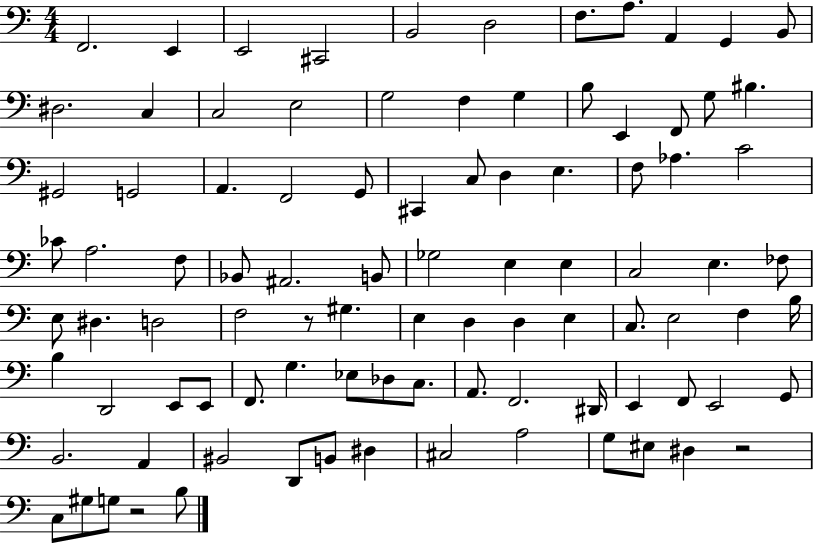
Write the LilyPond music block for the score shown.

{
  \clef bass
  \numericTimeSignature
  \time 4/4
  \key c \major
  f,2. e,4 | e,2 cis,2 | b,2 d2 | f8. a8. a,4 g,4 b,8 | \break dis2. c4 | c2 e2 | g2 f4 g4 | b8 e,4 f,8 g8 bis4. | \break gis,2 g,2 | a,4. f,2 g,8 | cis,4 c8 d4 e4. | f8 aes4. c'2 | \break ces'8 a2. f8 | bes,8 ais,2. b,8 | ges2 e4 e4 | c2 e4. fes8 | \break e8 dis4. d2 | f2 r8 gis4. | e4 d4 d4 e4 | c8. e2 f4 b16 | \break b4 d,2 e,8 e,8 | f,8. g4. ees8 des8 c8. | a,8. f,2. dis,16 | e,4 f,8 e,2 g,8 | \break b,2. a,4 | bis,2 d,8 b,8 dis4 | cis2 a2 | g8 eis8 dis4 r2 | \break c8 gis8 g8 r2 b8 | \bar "|."
}